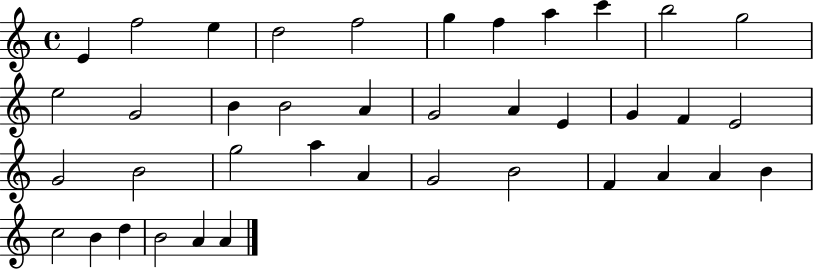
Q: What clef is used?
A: treble